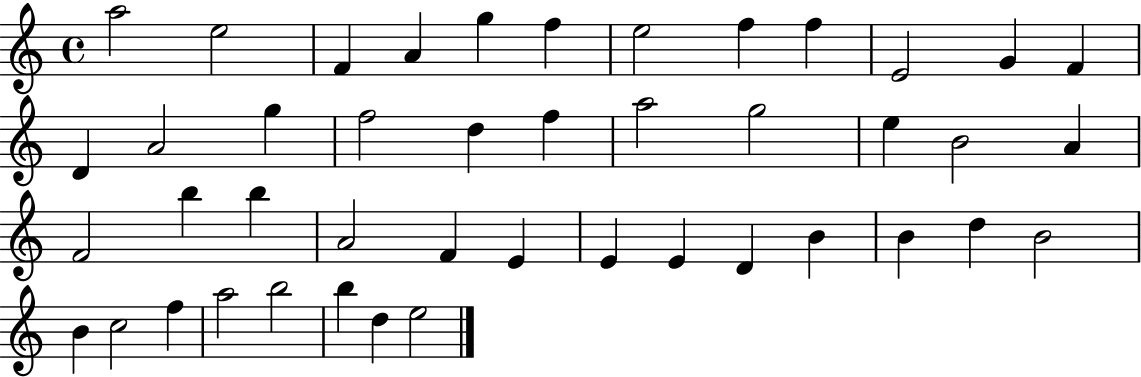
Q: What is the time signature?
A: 4/4